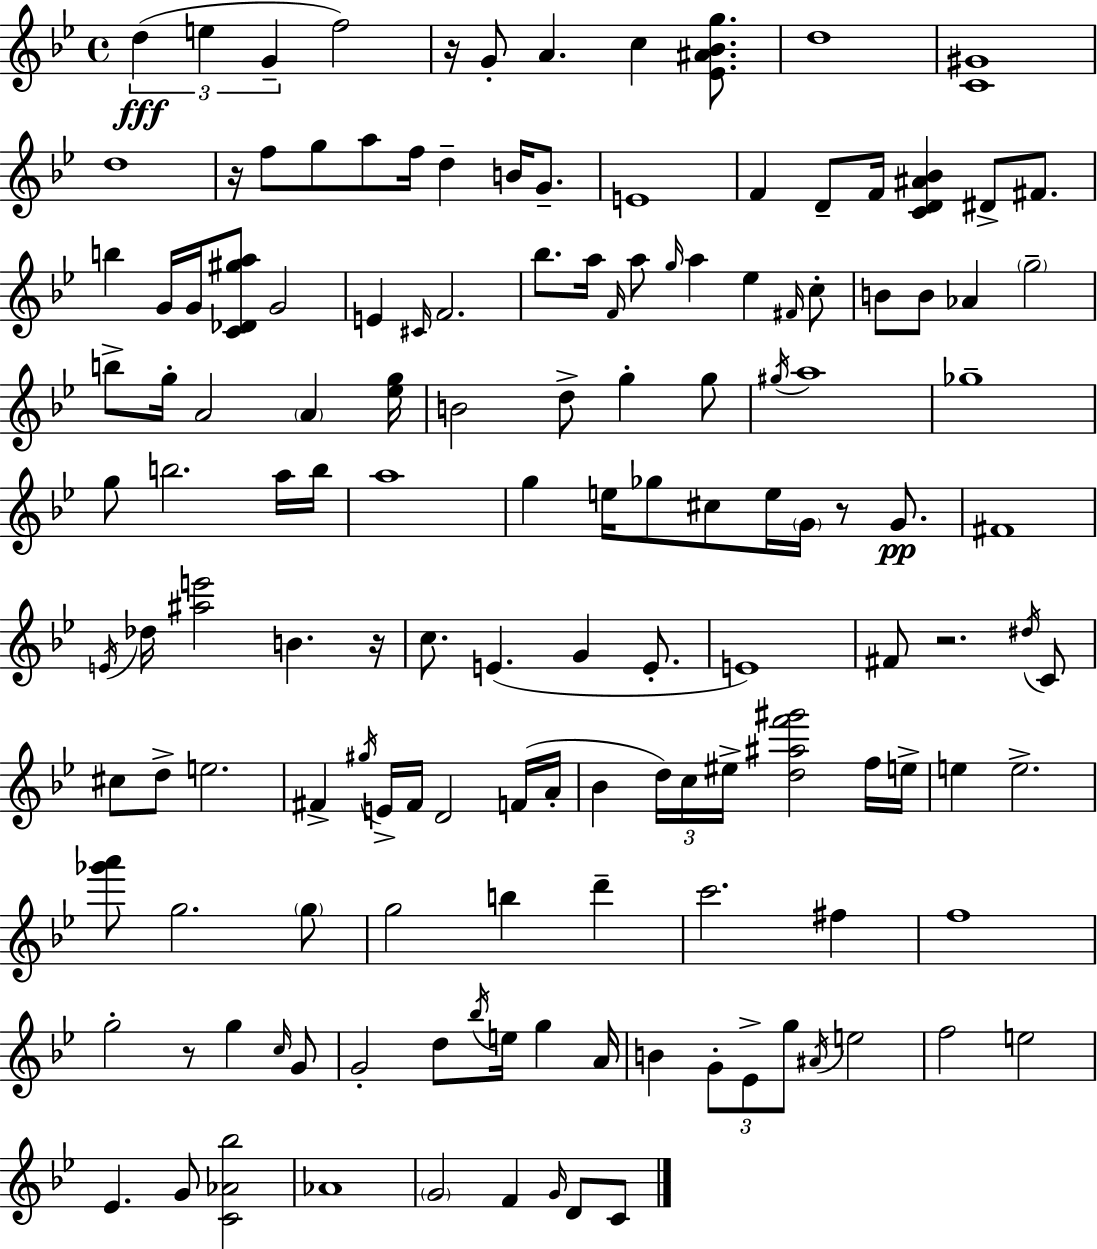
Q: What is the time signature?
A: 4/4